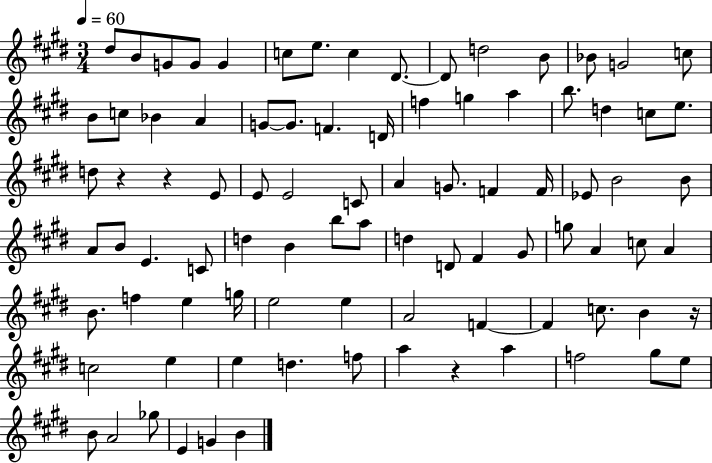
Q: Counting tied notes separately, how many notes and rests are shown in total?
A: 89